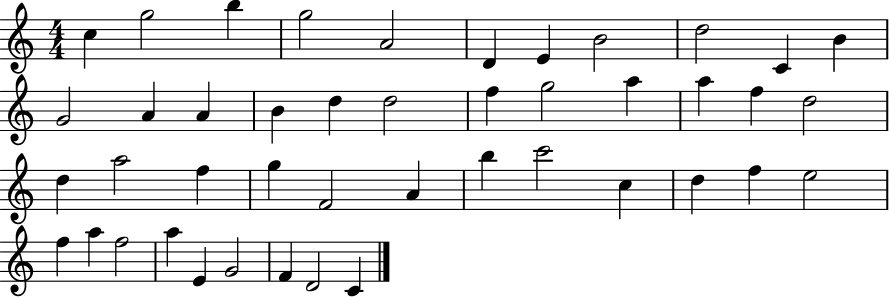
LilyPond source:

{
  \clef treble
  \numericTimeSignature
  \time 4/4
  \key c \major
  c''4 g''2 b''4 | g''2 a'2 | d'4 e'4 b'2 | d''2 c'4 b'4 | \break g'2 a'4 a'4 | b'4 d''4 d''2 | f''4 g''2 a''4 | a''4 f''4 d''2 | \break d''4 a''2 f''4 | g''4 f'2 a'4 | b''4 c'''2 c''4 | d''4 f''4 e''2 | \break f''4 a''4 f''2 | a''4 e'4 g'2 | f'4 d'2 c'4 | \bar "|."
}